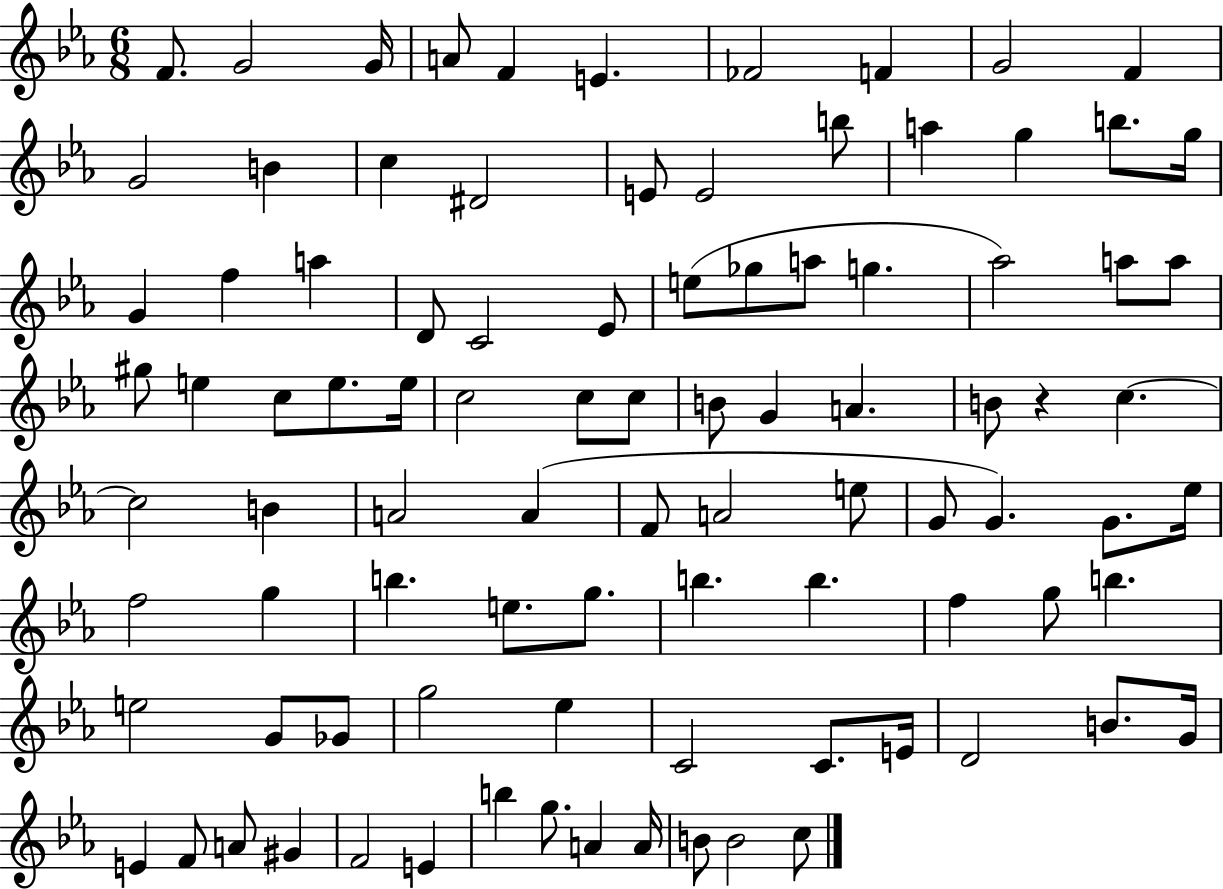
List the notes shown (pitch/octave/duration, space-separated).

F4/e. G4/h G4/s A4/e F4/q E4/q. Fb4/h F4/q G4/h F4/q G4/h B4/q C5/q D#4/h E4/e E4/h B5/e A5/q G5/q B5/e. G5/s G4/q F5/q A5/q D4/e C4/h Eb4/e E5/e Gb5/e A5/e G5/q. Ab5/h A5/e A5/e G#5/e E5/q C5/e E5/e. E5/s C5/h C5/e C5/e B4/e G4/q A4/q. B4/e R/q C5/q. C5/h B4/q A4/h A4/q F4/e A4/h E5/e G4/e G4/q. G4/e. Eb5/s F5/h G5/q B5/q. E5/e. G5/e. B5/q. B5/q. F5/q G5/e B5/q. E5/h G4/e Gb4/e G5/h Eb5/q C4/h C4/e. E4/s D4/h B4/e. G4/s E4/q F4/e A4/e G#4/q F4/h E4/q B5/q G5/e. A4/q A4/s B4/e B4/h C5/e